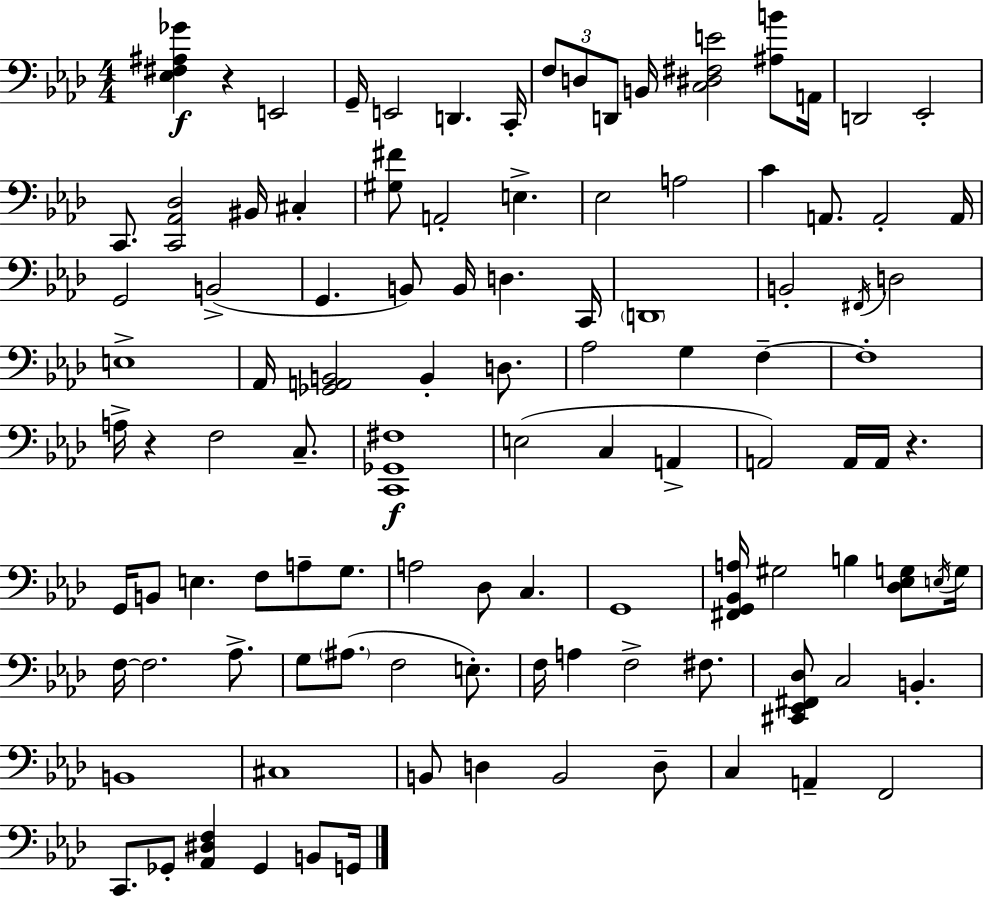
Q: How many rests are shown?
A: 3